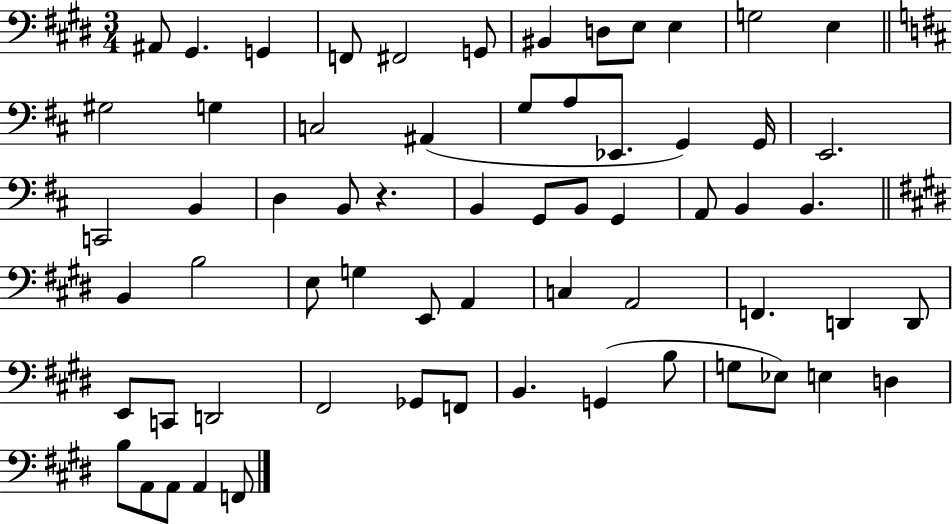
{
  \clef bass
  \numericTimeSignature
  \time 3/4
  \key e \major
  ais,8 gis,4. g,4 | f,8 fis,2 g,8 | bis,4 d8 e8 e4 | g2 e4 | \break \bar "||" \break \key d \major gis2 g4 | c2 ais,4( | g8 a8 ees,8. g,4) g,16 | e,2. | \break c,2 b,4 | d4 b,8 r4. | b,4 g,8 b,8 g,4 | a,8 b,4 b,4. | \break \bar "||" \break \key e \major b,4 b2 | e8 g4 e,8 a,4 | c4 a,2 | f,4. d,4 d,8 | \break e,8 c,8 d,2 | fis,2 ges,8 f,8 | b,4. g,4( b8 | g8 ees8) e4 d4 | \break b8 a,8 a,8 a,4 f,8 | \bar "|."
}